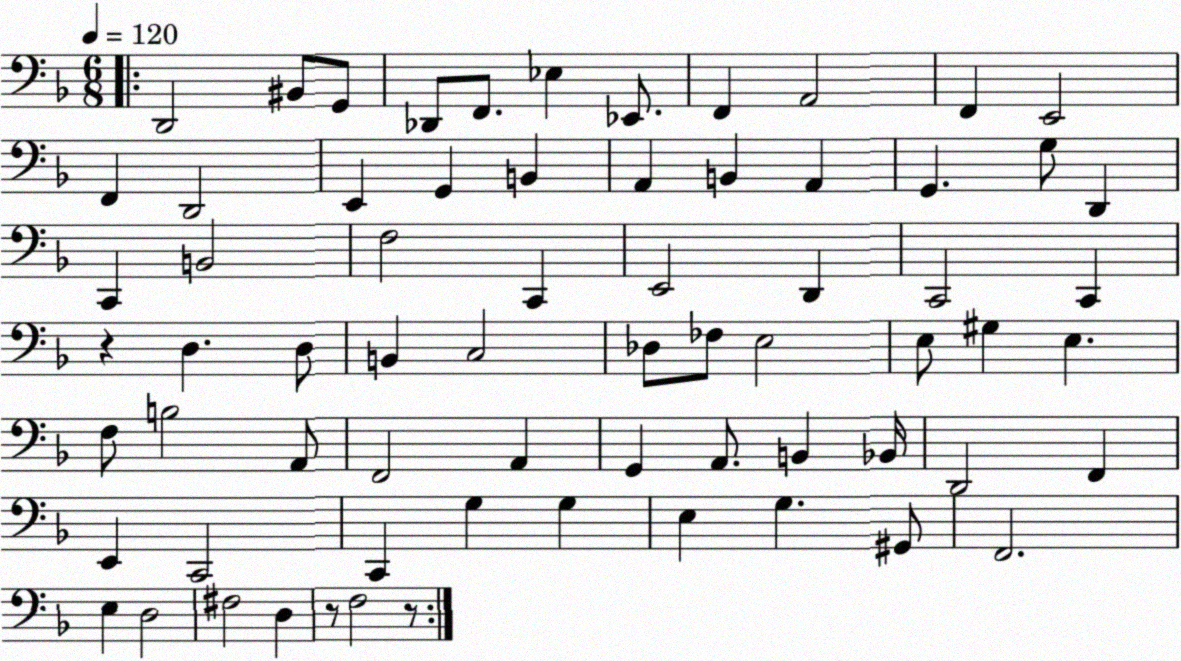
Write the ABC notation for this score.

X:1
T:
M:6/8
L:1/8
Q:1/4=120
K:F clef=bass
|: D,,4 ^B,, G,, | _D,, F,,3/2 _E,2 _E,,3/2 | F,,2 A,,4 | F,,2 E,,4 |
F,,2 D,,4 | E,,2 G,,2 =B,,2 | A,,2 =B,,2 A,,2 | G,,3 G, D,,2 |
C,,2 =B,,4 | F,4 C,,2 | E,,4 D,,2 | C,,4 C,,2 |
z2 D,3 D, | =B,,2 C,4 | _D, _F, E,4 | E, ^G,2 E,3 |
F, =B,4 A,, | F,,4 A,,2 | G,,2 A,,3/2 =B,,2 _B,,/2 | D,,4 F,,2 |
E,,2 C,,4 | C,,2 G,2 G,2 | E,2 G,3 ^G,, | F,,6 |
E,2 D,4 | ^F,4 D,2 | z F,4 z :|